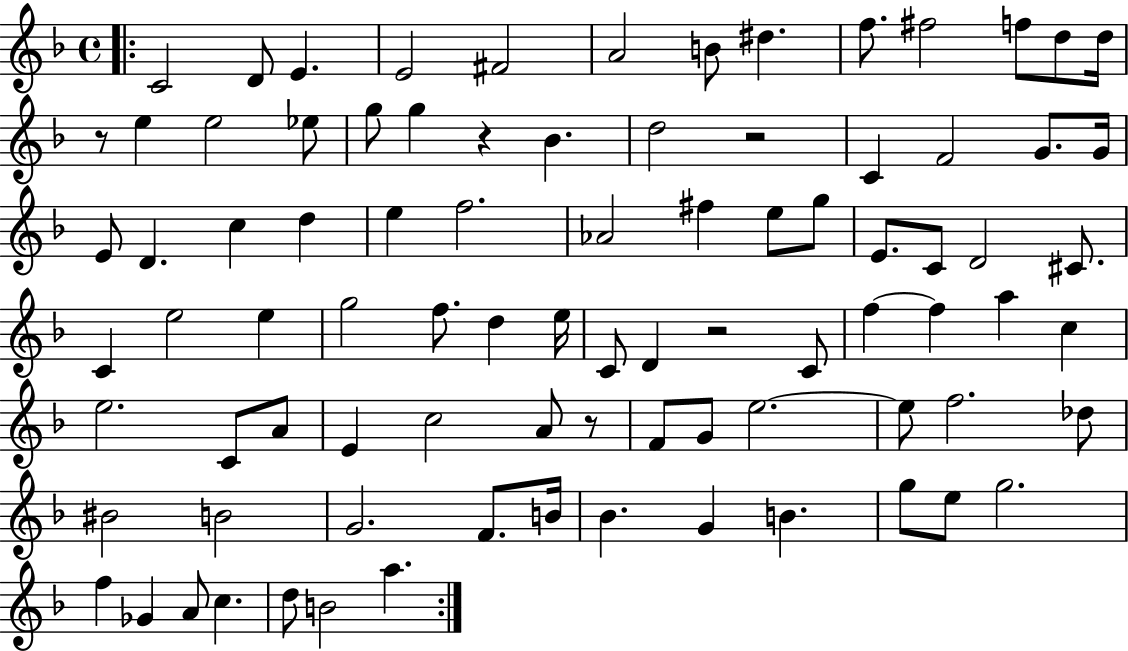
X:1
T:
M:C
L:1/8
K:F
|: C4 D E3 | E4 ^F4 | A4 =B ^d3 | f3/2 ^f4 =f d d/2 |
z e2 e4 _e | g g2 z2 B3 | d4 z4 | C2 F4 G3/2 G/2 |
E D3 c2 d2 | e2 f6 | _A4 ^f2 e g | E3/2 C D4 ^C3/2 |
C2 e4 e2 | g4 f3/2 d2 e/2 | C D2 z4 C | f2- f2 a2 c2 |
e6 C A | E2 c4 A z | F G e6- | e f6 _d |
^B4 =B4 | G6 F3/2 =B/2 | B3 G2 =B3 | g e g6 |
f2 _G2 A c3 | d =B4 a3 :|